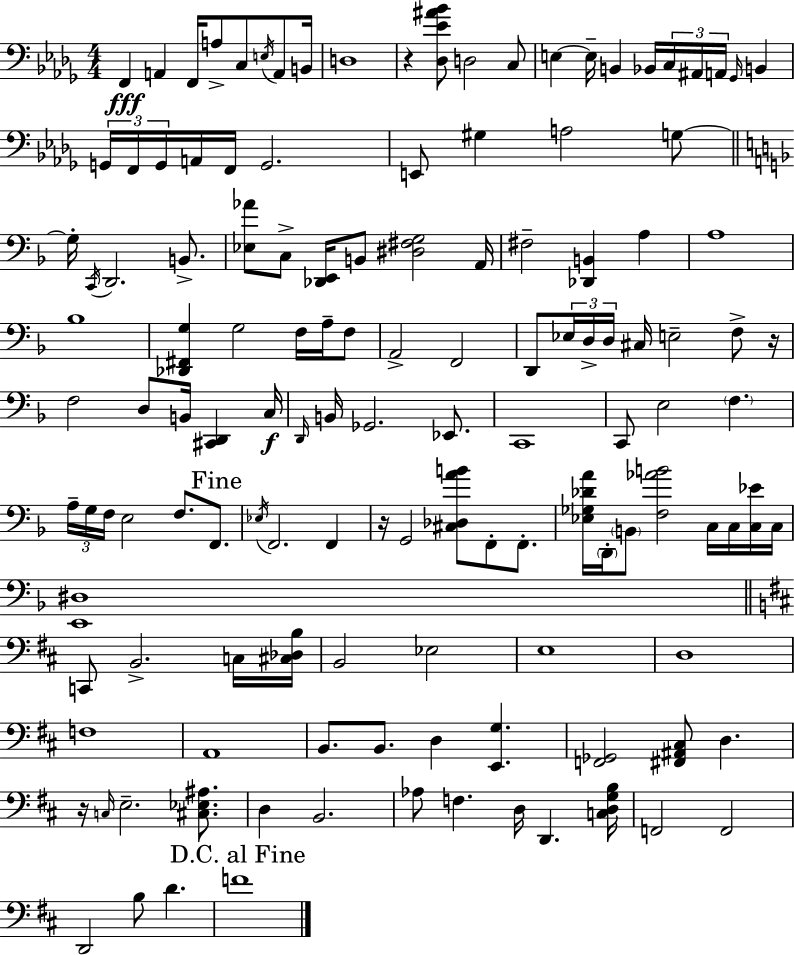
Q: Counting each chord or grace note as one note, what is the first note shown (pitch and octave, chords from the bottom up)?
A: F2